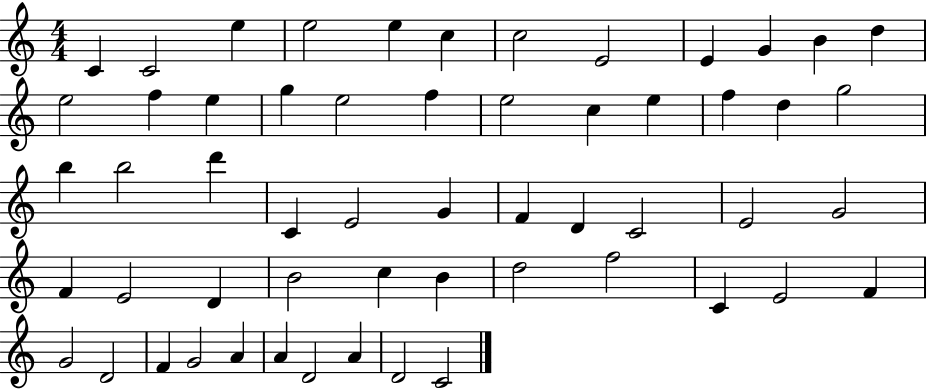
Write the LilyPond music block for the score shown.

{
  \clef treble
  \numericTimeSignature
  \time 4/4
  \key c \major
  c'4 c'2 e''4 | e''2 e''4 c''4 | c''2 e'2 | e'4 g'4 b'4 d''4 | \break e''2 f''4 e''4 | g''4 e''2 f''4 | e''2 c''4 e''4 | f''4 d''4 g''2 | \break b''4 b''2 d'''4 | c'4 e'2 g'4 | f'4 d'4 c'2 | e'2 g'2 | \break f'4 e'2 d'4 | b'2 c''4 b'4 | d''2 f''2 | c'4 e'2 f'4 | \break g'2 d'2 | f'4 g'2 a'4 | a'4 d'2 a'4 | d'2 c'2 | \break \bar "|."
}